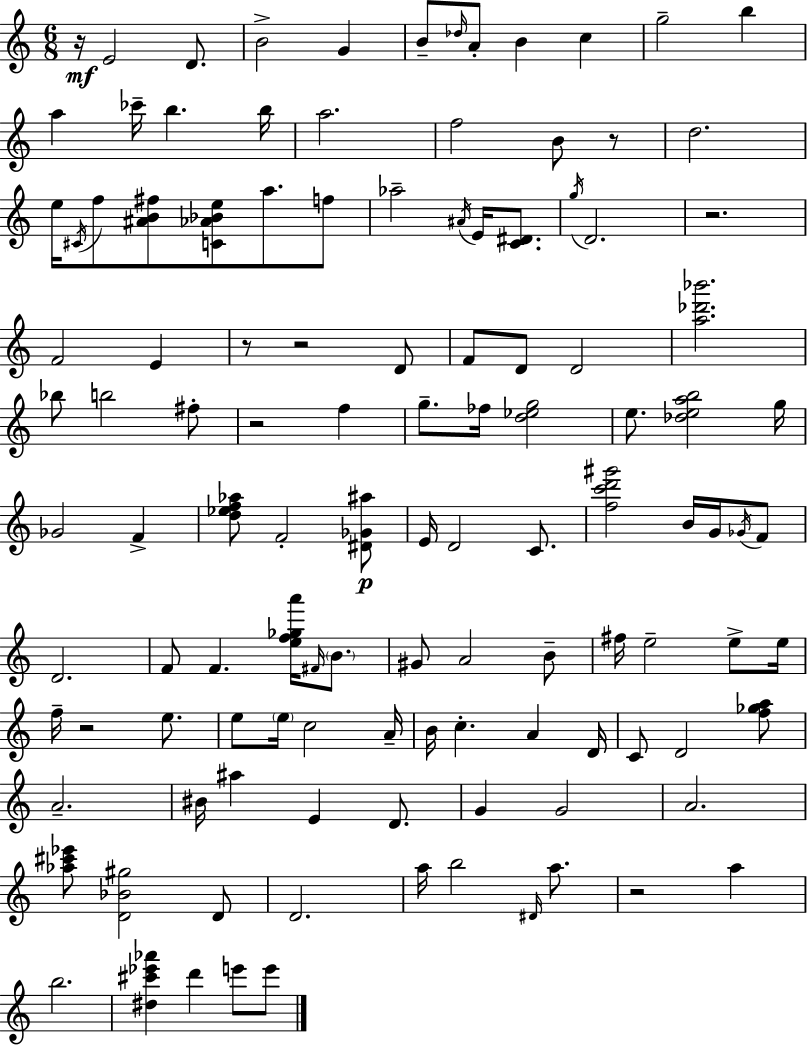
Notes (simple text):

R/s E4/h D4/e. B4/h G4/q B4/e {Db5/s} A4/e B4/q C5/q G5/h B5/q A5/q Cb6/s B5/q. B5/s A5/h. F5/h B4/e R/e D5/h. E5/s {C#4/s} F5/e [A#4,B4,F#5]/e [C4,Ab4,Bb4,E5]/e A5/e. F5/e Ab5/h {A#4/s} E4/s [C4,D#4]/e. {G5/s} D4/h. R/h. F4/h E4/q R/e R/h D4/e F4/e D4/e D4/h [A5,Db6,Bb6]/h. Bb5/e B5/h F#5/e R/h F5/q G5/e. Fb5/s [D5,Eb5,G5]/h E5/e. [Db5,E5,A5,B5]/h G5/s Gb4/h F4/q [D5,Eb5,F5,Ab5]/e F4/h [D#4,Gb4,A#5]/e E4/s D4/h C4/e. [F5,C6,D6,G#6]/h B4/s G4/s {Gb4/s} F4/e D4/h. F4/e F4/q. [E5,F5,Gb5,A6]/s {F#4/s} B4/e. G#4/e A4/h B4/e F#5/s E5/h E5/e E5/s F5/s R/h E5/e. E5/e E5/s C5/h A4/s B4/s C5/q. A4/q D4/s C4/e D4/h [F5,Gb5,A5]/e A4/h. B#4/s A#5/q E4/q D4/e. G4/q G4/h A4/h. [Ab5,C#6,Eb6]/e [D4,Bb4,G#5]/h D4/e D4/h. A5/s B5/h {D#4/s} A5/e. R/h A5/q B5/h. [D#5,C#6,Eb6,Ab6]/q D6/q E6/e E6/e